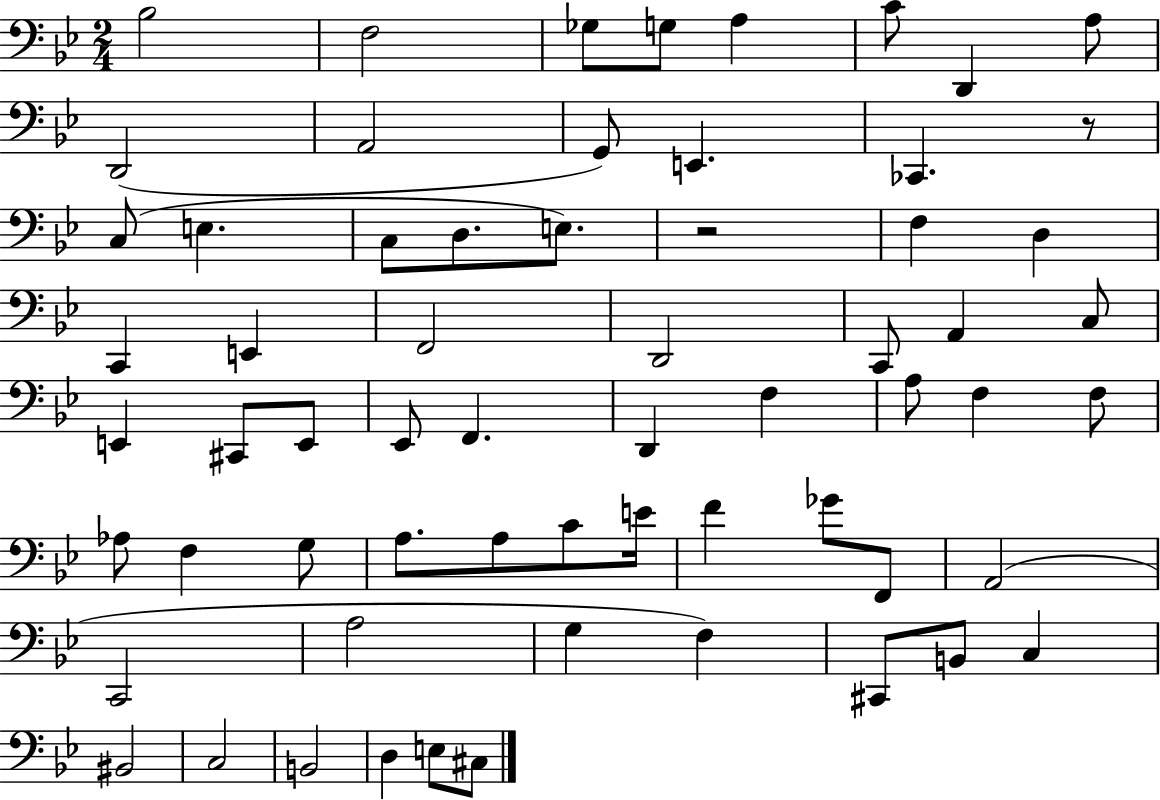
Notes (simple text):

Bb3/h F3/h Gb3/e G3/e A3/q C4/e D2/q A3/e D2/h A2/h G2/e E2/q. Cb2/q. R/e C3/e E3/q. C3/e D3/e. E3/e. R/h F3/q D3/q C2/q E2/q F2/h D2/h C2/e A2/q C3/e E2/q C#2/e E2/e Eb2/e F2/q. D2/q F3/q A3/e F3/q F3/e Ab3/e F3/q G3/e A3/e. A3/e C4/e E4/s F4/q Gb4/e F2/e A2/h C2/h A3/h G3/q F3/q C#2/e B2/e C3/q B#2/h C3/h B2/h D3/q E3/e C#3/e